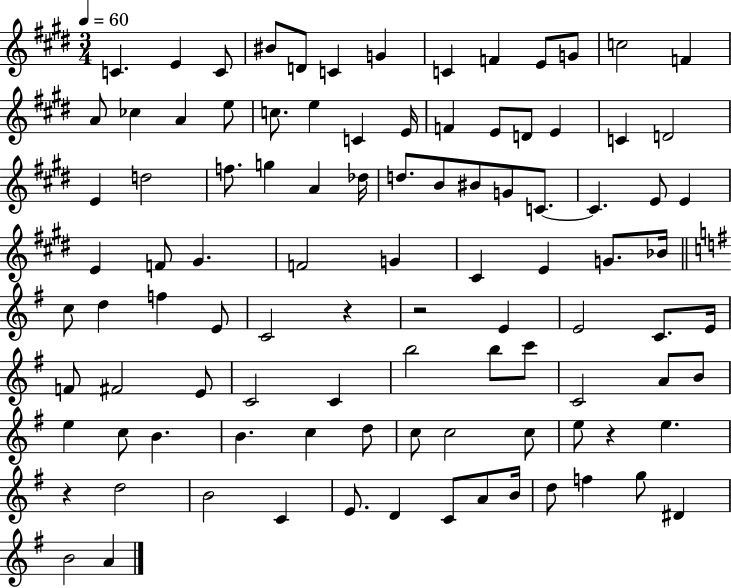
{
  \clef treble
  \numericTimeSignature
  \time 3/4
  \key e \major
  \tempo 4 = 60
  c'4. e'4 c'8 | bis'8 d'8 c'4 g'4 | c'4 f'4 e'8 g'8 | c''2 f'4 | \break a'8 ces''4 a'4 e''8 | c''8. e''4 c'4 e'16 | f'4 e'8 d'8 e'4 | c'4 d'2 | \break e'4 d''2 | f''8. g''4 a'4 des''16 | d''8. b'8 bis'8 g'8 c'8.~ | c'4. e'8 e'4 | \break e'4 f'8 gis'4. | f'2 g'4 | cis'4 e'4 g'8. bes'16 | \bar "||" \break \key e \minor c''8 d''4 f''4 e'8 | c'2 r4 | r2 e'4 | e'2 c'8. e'16 | \break f'8 fis'2 e'8 | c'2 c'4 | b''2 b''8 c'''8 | c'2 a'8 b'8 | \break e''4 c''8 b'4. | b'4. c''4 d''8 | c''8 c''2 c''8 | e''8 r4 e''4. | \break r4 d''2 | b'2 c'4 | e'8. d'4 c'8 a'8 b'16 | d''8 f''4 g''8 dis'4 | \break b'2 a'4 | \bar "|."
}